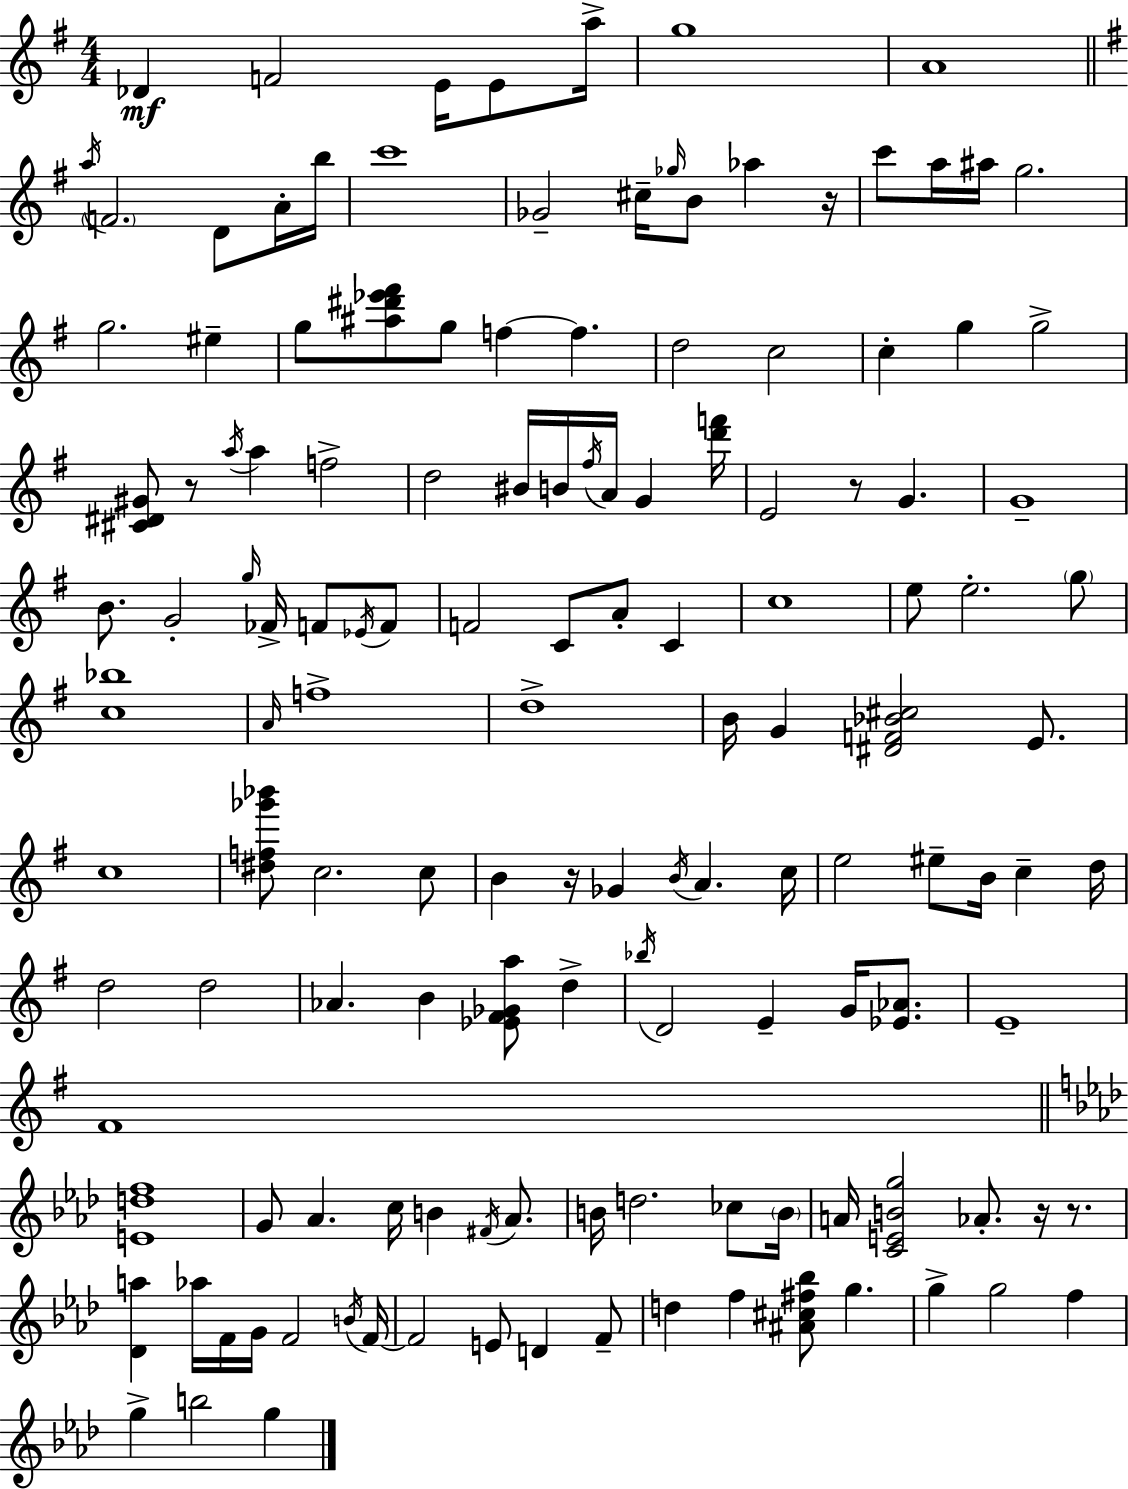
Db4/q F4/h E4/s E4/e A5/s G5/w A4/w {A5/s} F4/h. D4/e A4/s B5/s C6/w Gb4/h C#5/s {Gb5/s} B4/e Ab5/q R/s C6/e A5/s A#5/s G5/h. G5/h. E#5/q G5/e [A#5,D#6,Eb6,F#6]/e G5/e F5/q F5/q. D5/h C5/h C5/q G5/q G5/h [C#4,D#4,G#4]/e R/e {A5/s} A5/q F5/h D5/h B#4/s B4/s {F#5/s} A4/s G4/q [D6,F6]/s E4/h R/e G4/q. G4/w B4/e. G4/h {G5/s} Fb4/s F4/e {Eb4/s} F4/e F4/h C4/e A4/e C4/q C5/w E5/e E5/h. G5/e [C5,Bb5]/w {A4/s} F5/w D5/w B4/s G4/q [D#4,F4,Bb4,C#5]/h E4/e. C5/w [D#5,F5,Gb6,Bb6]/e C5/h. C5/e B4/q R/s Gb4/q {B4/s} A4/q. C5/s E5/h E#5/e B4/s C5/q D5/s D5/h D5/h Ab4/q. B4/q [Eb4,F#4,Gb4,A5]/e D5/q {Bb5/s} D4/h E4/q G4/s [Eb4,Ab4]/e. E4/w F#4/w [E4,D5,F5]/w G4/e Ab4/q. C5/s B4/q {F#4/s} Ab4/e. B4/s D5/h. Cb5/e B4/s A4/s [C4,E4,B4,G5]/h Ab4/e. R/s R/e. [Db4,A5]/q Ab5/s F4/s G4/s F4/h {B4/s} F4/s F4/h E4/e D4/q F4/e D5/q F5/q [A#4,C#5,F#5,Bb5]/e G5/q. G5/q G5/h F5/q G5/q B5/h G5/q